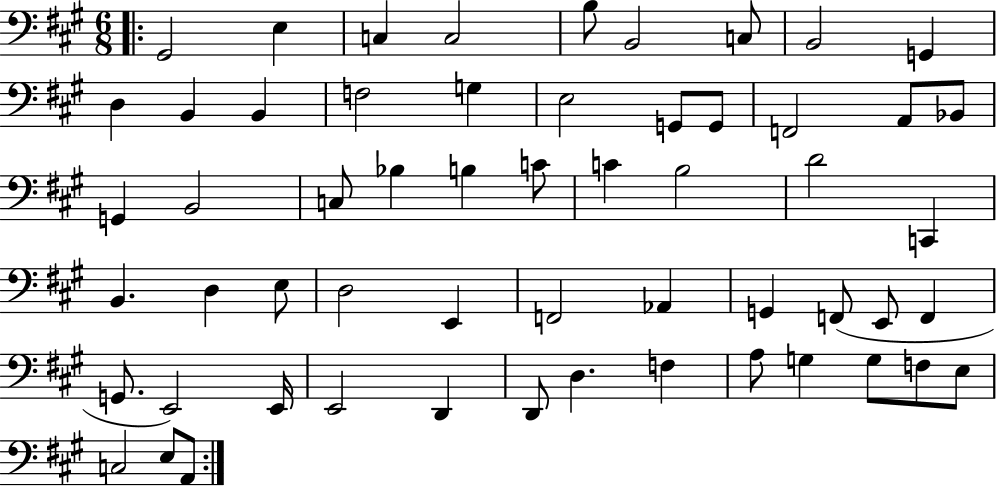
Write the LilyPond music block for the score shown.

{
  \clef bass
  \numericTimeSignature
  \time 6/8
  \key a \major
  \repeat volta 2 { \bar ".|:" gis,2 e4 | c4 c2 | b8 b,2 c8 | b,2 g,4 | \break d4 b,4 b,4 | f2 g4 | e2 g,8 g,8 | f,2 a,8 bes,8 | \break g,4 b,2 | c8 bes4 b4 c'8 | c'4 b2 | d'2 c,4 | \break b,4. d4 e8 | d2 e,4 | f,2 aes,4 | g,4 f,8( e,8 f,4 | \break g,8. e,2) e,16 | e,2 d,4 | d,8 d4. f4 | a8 g4 g8 f8 e8 | \break c2 e8 a,8 | }
}